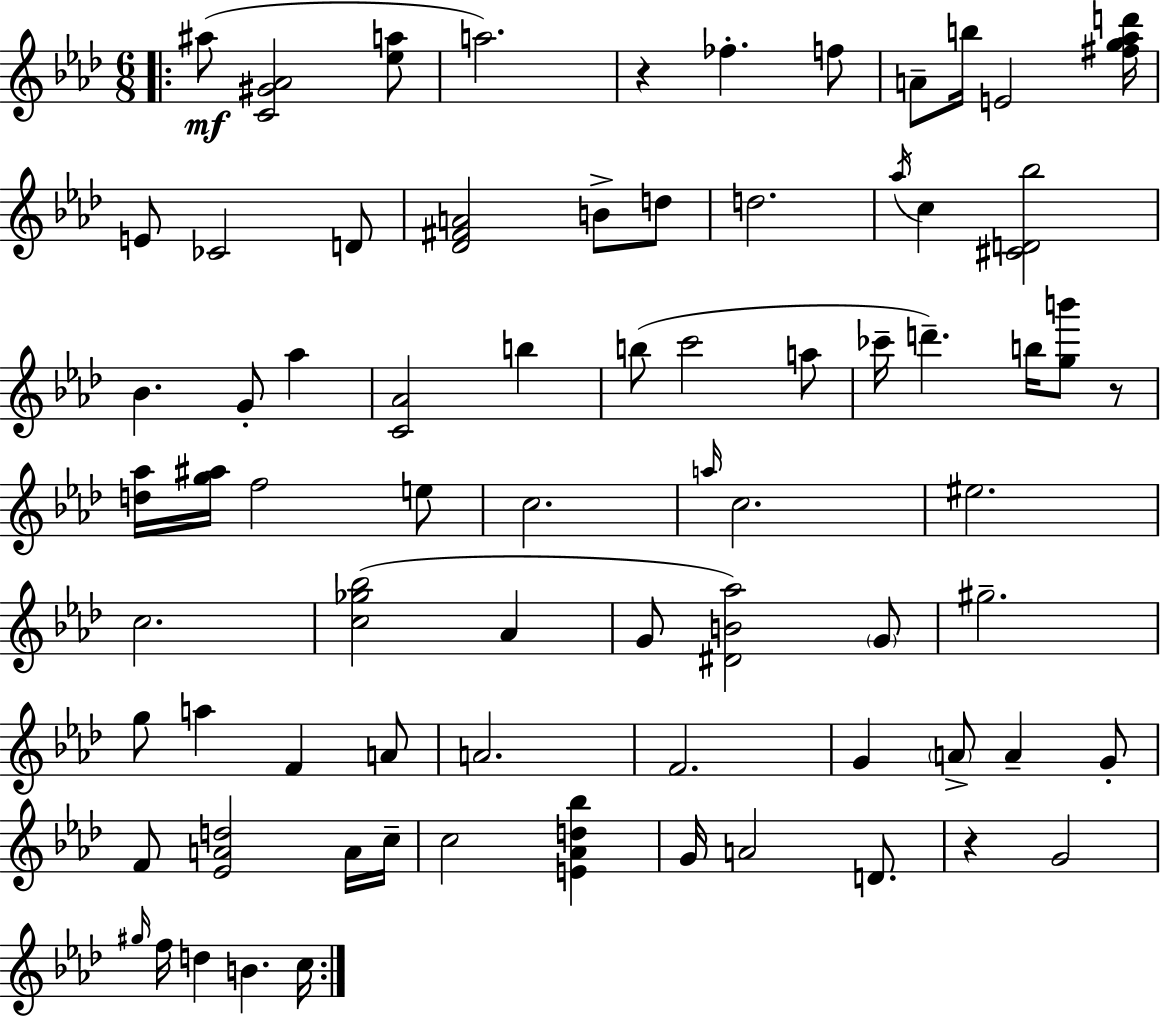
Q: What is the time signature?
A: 6/8